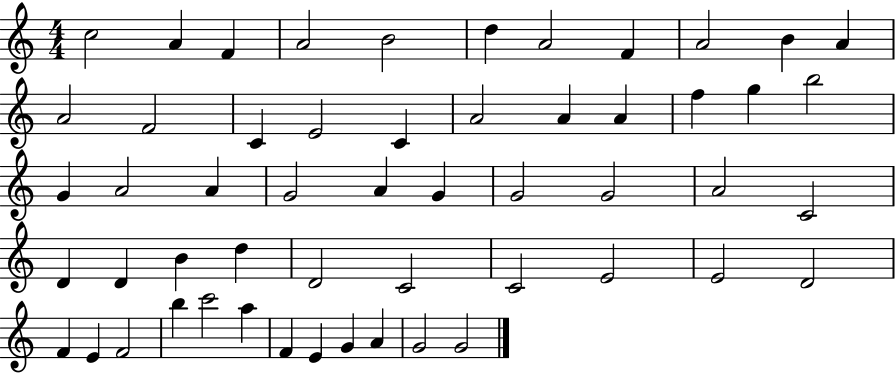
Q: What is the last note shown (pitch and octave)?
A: G4